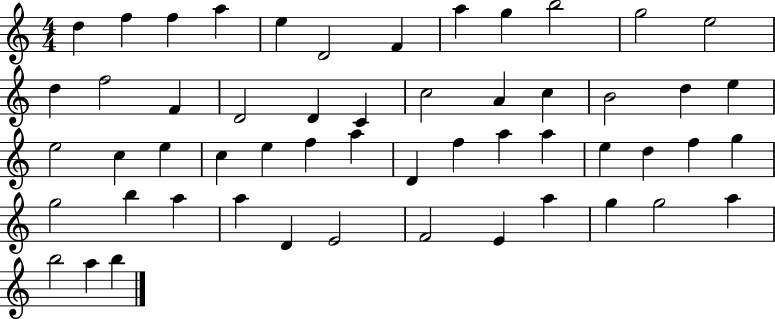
{
  \clef treble
  \numericTimeSignature
  \time 4/4
  \key c \major
  d''4 f''4 f''4 a''4 | e''4 d'2 f'4 | a''4 g''4 b''2 | g''2 e''2 | \break d''4 f''2 f'4 | d'2 d'4 c'4 | c''2 a'4 c''4 | b'2 d''4 e''4 | \break e''2 c''4 e''4 | c''4 e''4 f''4 a''4 | d'4 f''4 a''4 a''4 | e''4 d''4 f''4 g''4 | \break g''2 b''4 a''4 | a''4 d'4 e'2 | f'2 e'4 a''4 | g''4 g''2 a''4 | \break b''2 a''4 b''4 | \bar "|."
}